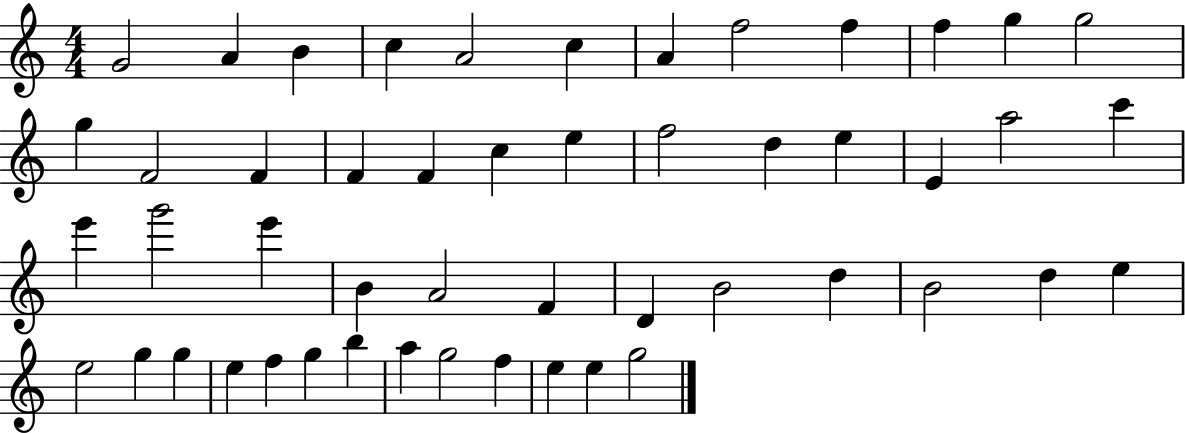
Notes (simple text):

G4/h A4/q B4/q C5/q A4/h C5/q A4/q F5/h F5/q F5/q G5/q G5/h G5/q F4/h F4/q F4/q F4/q C5/q E5/q F5/h D5/q E5/q E4/q A5/h C6/q E6/q G6/h E6/q B4/q A4/h F4/q D4/q B4/h D5/q B4/h D5/q E5/q E5/h G5/q G5/q E5/q F5/q G5/q B5/q A5/q G5/h F5/q E5/q E5/q G5/h